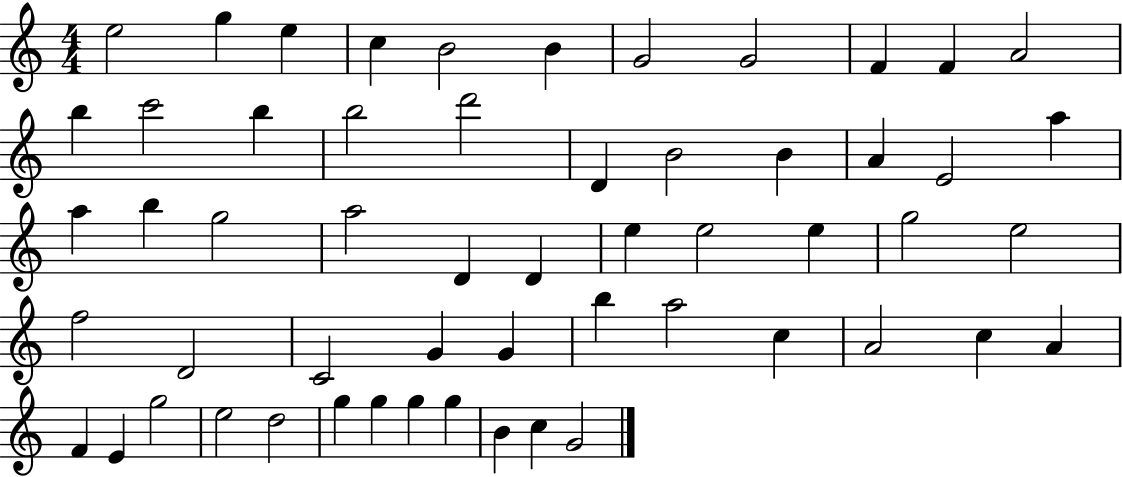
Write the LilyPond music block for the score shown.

{
  \clef treble
  \numericTimeSignature
  \time 4/4
  \key c \major
  e''2 g''4 e''4 | c''4 b'2 b'4 | g'2 g'2 | f'4 f'4 a'2 | \break b''4 c'''2 b''4 | b''2 d'''2 | d'4 b'2 b'4 | a'4 e'2 a''4 | \break a''4 b''4 g''2 | a''2 d'4 d'4 | e''4 e''2 e''4 | g''2 e''2 | \break f''2 d'2 | c'2 g'4 g'4 | b''4 a''2 c''4 | a'2 c''4 a'4 | \break f'4 e'4 g''2 | e''2 d''2 | g''4 g''4 g''4 g''4 | b'4 c''4 g'2 | \break \bar "|."
}